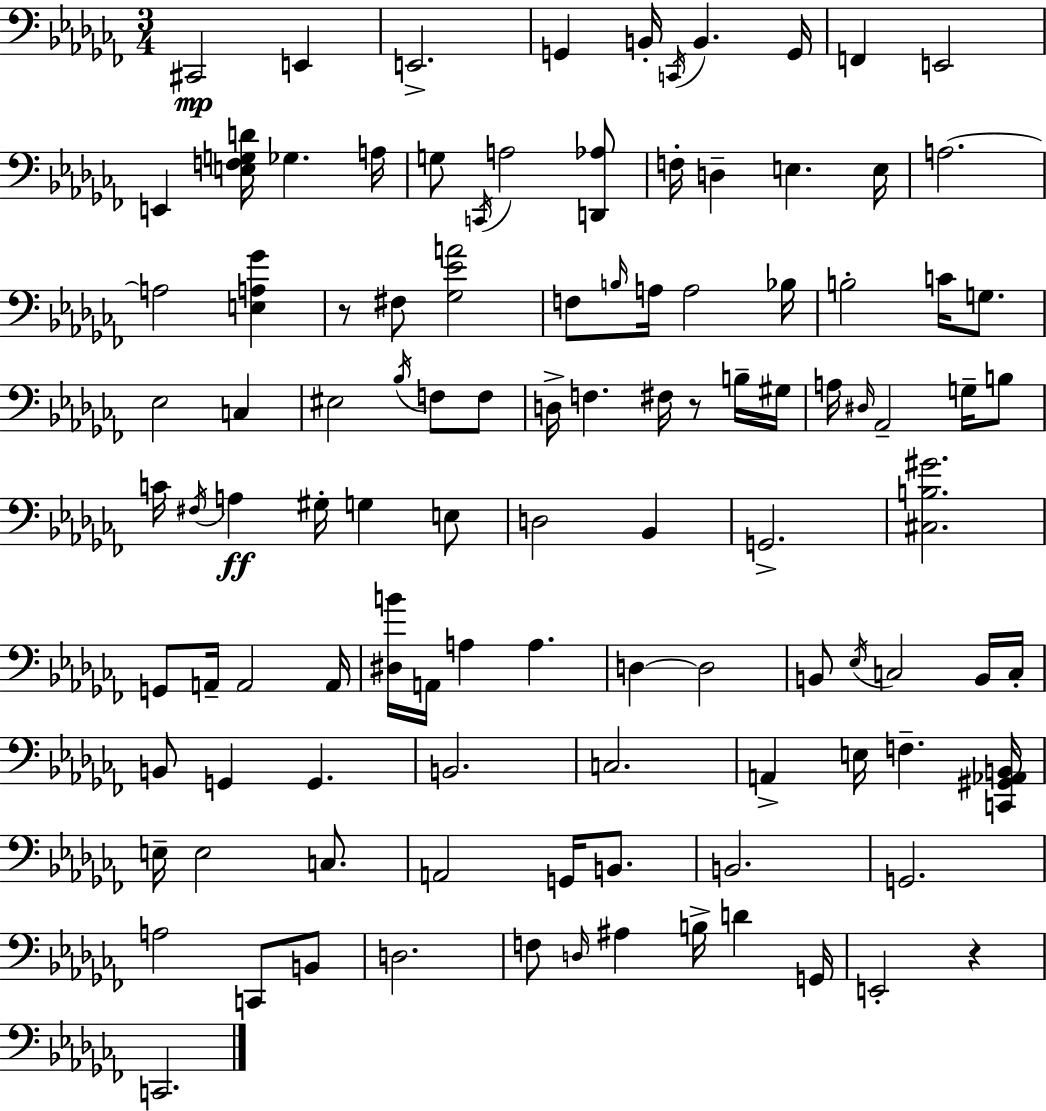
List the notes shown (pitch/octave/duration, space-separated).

C#2/h E2/q E2/h. G2/q B2/s {C2/s} B2/q. G2/s F2/q E2/h E2/q [E3,F3,G3,D4]/s Gb3/q. A3/s G3/e {C2/s} A3/h [D2,Ab3]/e F3/s D3/q E3/q. E3/s A3/h. A3/h [E3,A3,Gb4]/q R/e F#3/e [Gb3,Eb4,A4]/h F3/e {B3/s} A3/s A3/h Bb3/s B3/h C4/s G3/e. Eb3/h C3/q E#3/h {Bb3/s} F3/e F3/e D3/s F3/q. F#3/s R/e B3/s G#3/s A3/s {D#3/s} Ab2/h G3/s B3/e C4/s {F#3/s} A3/q G#3/s G3/q E3/e D3/h Bb2/q G2/h. [C#3,B3,G#4]/h. G2/e A2/s A2/h A2/s [D#3,B4]/s A2/s A3/q A3/q. D3/q D3/h B2/e {Eb3/s} C3/h B2/s C3/s B2/e G2/q G2/q. B2/h. C3/h. A2/q E3/s F3/q. [C2,G#2,Ab2,B2]/s E3/s E3/h C3/e. A2/h G2/s B2/e. B2/h. G2/h. A3/h C2/e B2/e D3/h. F3/e {D3/s} A#3/q B3/s D4/q G2/s E2/h R/q C2/h.